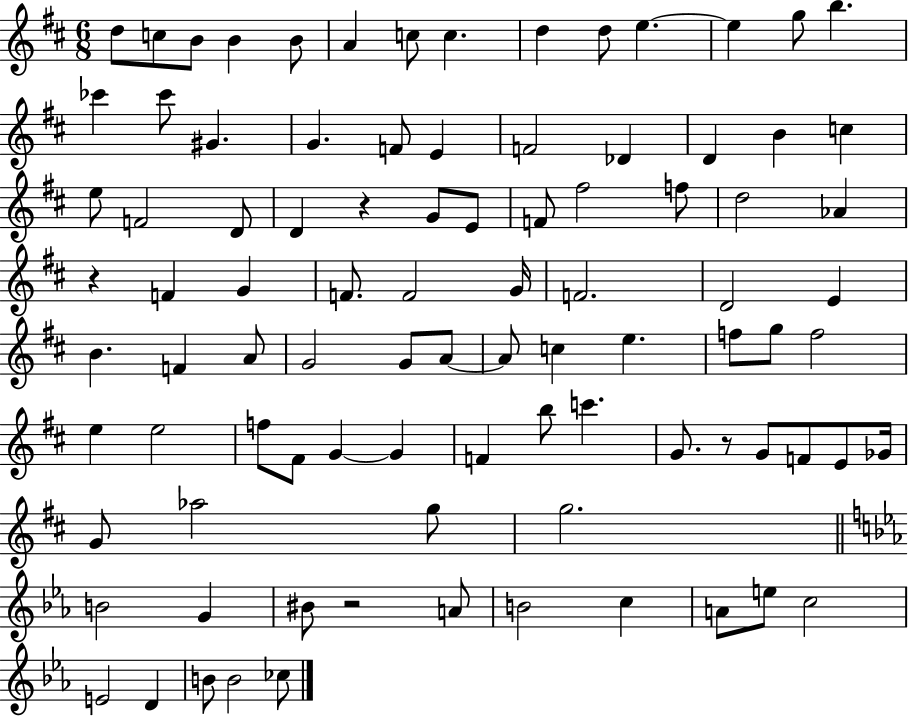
{
  \clef treble
  \numericTimeSignature
  \time 6/8
  \key d \major
  d''8 c''8 b'8 b'4 b'8 | a'4 c''8 c''4. | d''4 d''8 e''4.~ | e''4 g''8 b''4. | \break ces'''4 ces'''8 gis'4. | g'4. f'8 e'4 | f'2 des'4 | d'4 b'4 c''4 | \break e''8 f'2 d'8 | d'4 r4 g'8 e'8 | f'8 fis''2 f''8 | d''2 aes'4 | \break r4 f'4 g'4 | f'8. f'2 g'16 | f'2. | d'2 e'4 | \break b'4. f'4 a'8 | g'2 g'8 a'8~ | a'8 c''4 e''4. | f''8 g''8 f''2 | \break e''4 e''2 | f''8 fis'8 g'4~ g'4 | f'4 b''8 c'''4. | g'8. r8 g'8 f'8 e'8 ges'16 | \break g'8 aes''2 g''8 | g''2. | \bar "||" \break \key c \minor b'2 g'4 | bis'8 r2 a'8 | b'2 c''4 | a'8 e''8 c''2 | \break e'2 d'4 | b'8 b'2 ces''8 | \bar "|."
}